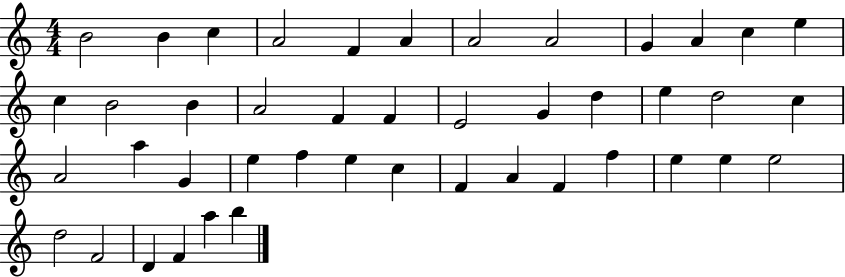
B4/h B4/q C5/q A4/h F4/q A4/q A4/h A4/h G4/q A4/q C5/q E5/q C5/q B4/h B4/q A4/h F4/q F4/q E4/h G4/q D5/q E5/q D5/h C5/q A4/h A5/q G4/q E5/q F5/q E5/q C5/q F4/q A4/q F4/q F5/q E5/q E5/q E5/h D5/h F4/h D4/q F4/q A5/q B5/q